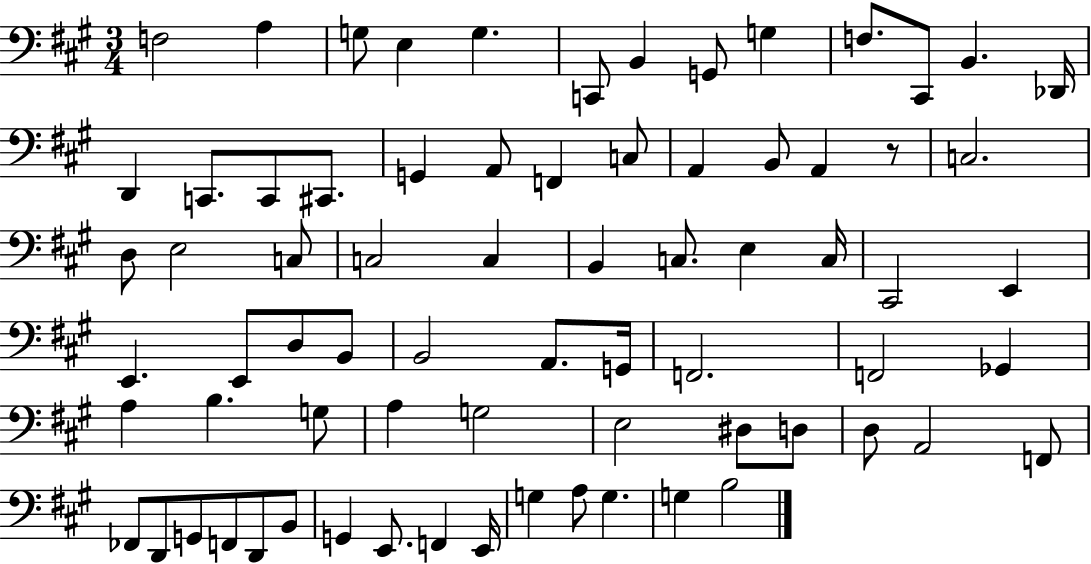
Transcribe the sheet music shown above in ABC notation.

X:1
T:
M:3/4
L:1/8
K:A clef=bass
=F,4 A,2 | =G, E,2 =G,3 | =C,, B,,2 =G,, =G,2 | =F,3/2 C,, B,,3 _D,,/2 |
D,,2 =C,,3/2 =C,, ^C,,3/2 | =G,,2 A,, =F,,2 =C, | A,,2 B,, A,,2 z | =C,6 |
D, E,4 =C, | =C,4 =C,2 | B,,2 =C,3/2 E,2 =C,/2 | C,,4 E,,2 |
E,,3 E,, D, B,, | B,,4 A,,3/2 =G,,/2 | =F,,6 | =F,,4 _G,,2 |
A,2 B,3 =G, | A,2 =G,4 | E,4 ^D, =D, | D, A,,4 =F,, |
_F,, D,, =G,, =F,, D,, B,, | =G,,2 E,,3/2 =F,,2 E,,/2 | =G,2 A, =G,3 | =G,2 B,4 |]